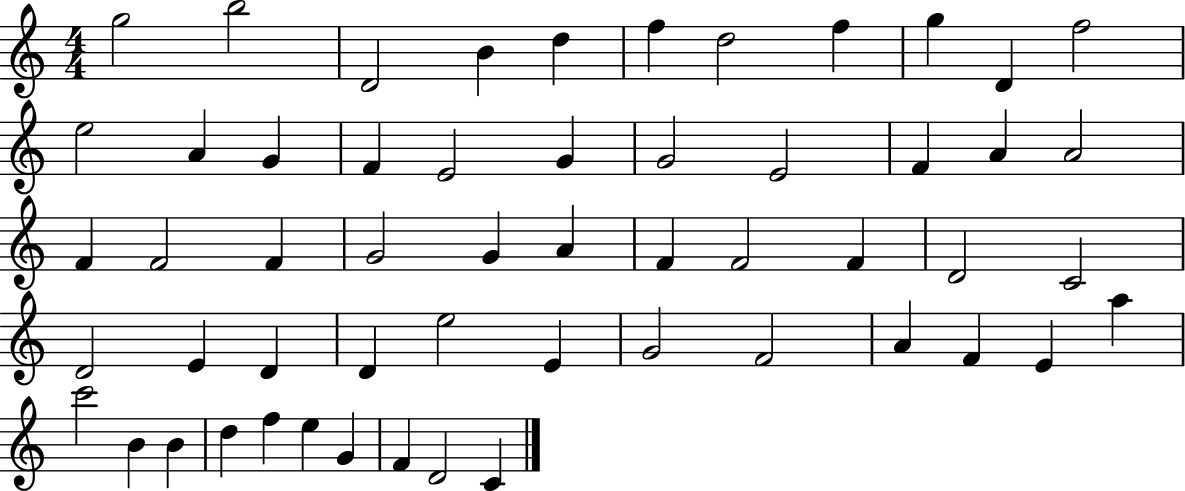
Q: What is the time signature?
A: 4/4